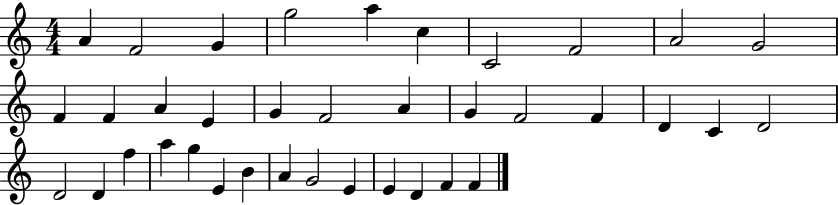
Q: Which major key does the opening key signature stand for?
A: C major